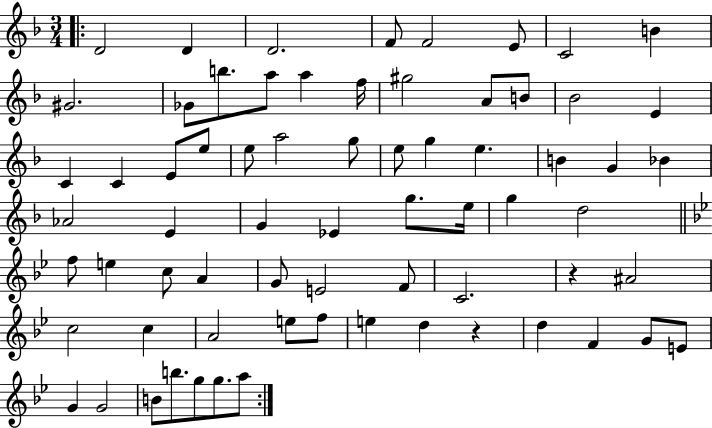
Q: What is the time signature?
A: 3/4